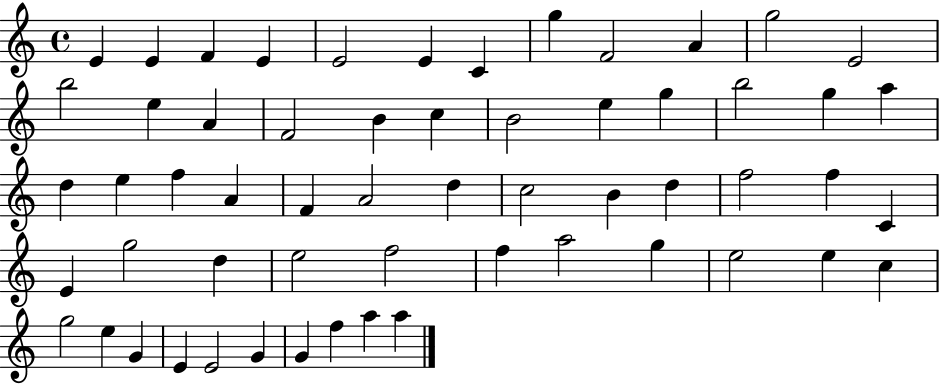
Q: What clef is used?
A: treble